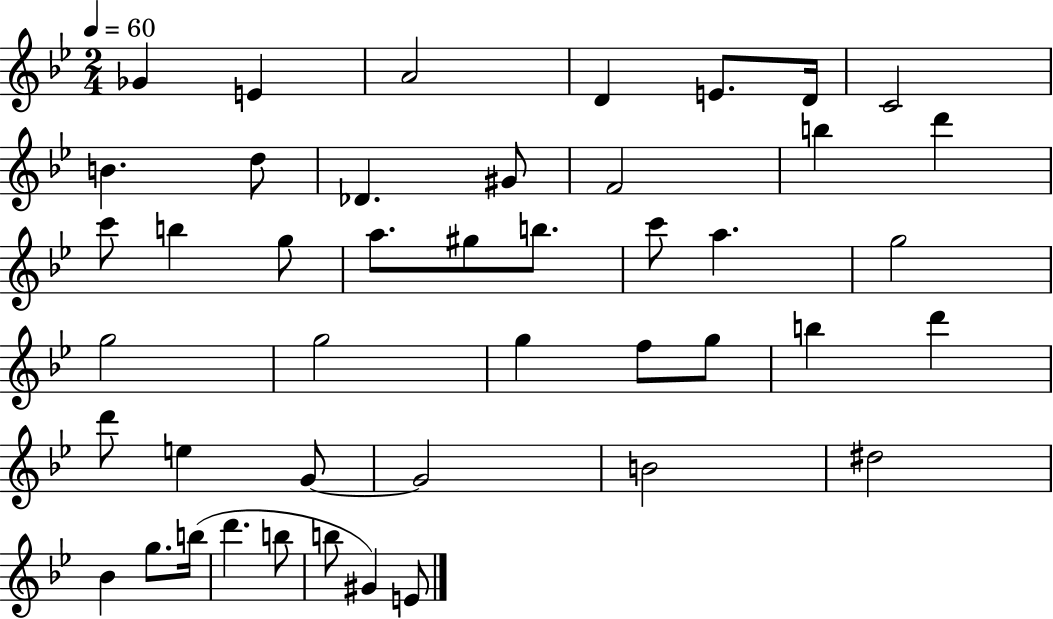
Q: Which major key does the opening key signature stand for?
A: Bb major